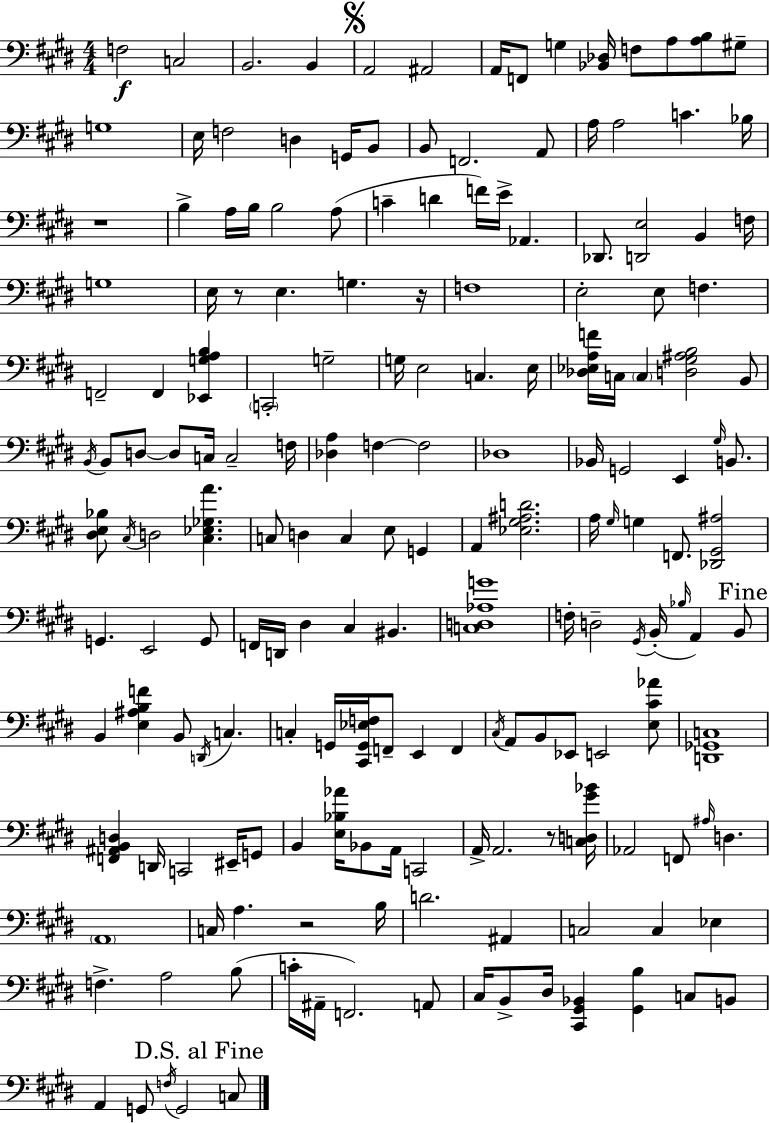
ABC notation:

X:1
T:
M:4/4
L:1/8
K:E clef=bass
!f!=F,4 =C,4 | B,,6 B,,2 !segno!| A,,4 ^A,,4 | A,,/2 =F,, =G,2 [_B,,_D,]/2 =F, A, [A,=B,] !tenuto!^G, |
=G,8 | E,/2 =F,4 =D,2 =G,,/2 B,, | B,, =F,,6 A,, | A,/2 A,4 =C3 _B,/2 |
z8 | !accent!B,2 A,/2 B,/2 B,4 (A, | !tenuto!=C2 =D2 =F/2) !accent!E/2 _A,,3 | _D,,3/2 [=D,,E,]4 B,,2 =F,/2 |
=G,8 | E,/2 z E,3 =G,3 z/2 | =F,8 | .E,4 E, =F,3 |
!tenuto!=F,,4 =F,,2 [_E,,=G,A,B,]2 | .=C,,4 !tenuto!=G,4 | =G,/2 E,4 =C,3 E,/2 | [_D,_E,A,=F]/2 =C,/2 =C,2 [=D,G,^A,B,]4 B,, |
{/B,,/2} B,, =D,- =D, =C,/2 !tenuto!=C,4 =F,/2 | [_D,A,]2 =F,2- =F,4 | _D,8 | _B,,/2 =G,,4 E,,2 {^G,/2} =B,,3/2 |
[D,E,_B,] {/C,/2} =D,4 [C,_E,_G,A]3 | =C, =D,2 =C,2 E, =G,,2 | A,,2 [_E,G,^A,=D]6 | A,/2 {G,/2} =G,2 =F,,3/2 [_D,,^G,,^A,]4 |
=G,,3 E,,4 =G,, | =F,,/2 =D,,/2 ^D,2 C,2 ^B,,3 | [=C,=D,_A,=G]8 | .=F,/2 !tenuto!=D,4 {/G,,/2} (.B,,/2 {_B,/2} A,,2) =B,, "^Fine"|
B,,2 [E,^A,B,=F]2 B,, {/=D,,/2} =C,3 | .=C,2 =G,,/2 [^C,,=G,,_E,=F,]/2 !tenuto!=F,, =E,,2 =F,,2 | {/C,/2} A,, B,, _E,, =E,,4 [=E,C_A] | [=D,,_G,,=C,]8 |
[=F,,^A,,B,,=D,]2 =D,,/2 =C,,4 !tenuto!^E,,/2 =G,, | B,,2 [E,_B,_A]/2 _B,, =A,,/2 =C,,4 | !accent!A,,/2 A,,6 z [=C,=D,G_B]/2 | _A,,4 =F,, {^A,/2} =D,3 |
A,,8 | =C,/2 A,3 z4 B,/2 | =D6 ^A,,2 | =C,4 =C,2 _E,2 |
!accent!=F,3 A,4 (B, | .=C/2 !tenuto!^A,,/2 =F,,6) =A,, | C,/2 !accent!B,, D,/2 [C,,G,,_B,,]2 [G,,=B,]2 =C, =B,, | A,,2 =G,, {/=F,/2} =G,,4 =C, "^D.S. al Fine"|]